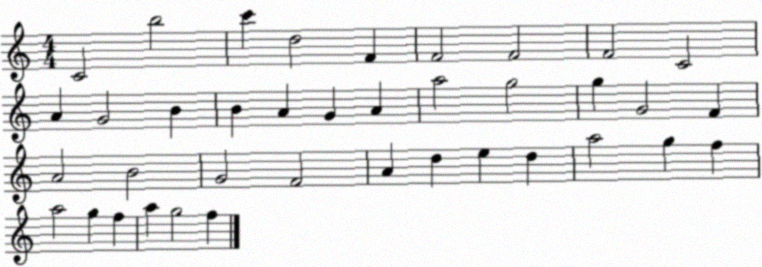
X:1
T:
M:4/4
L:1/8
K:C
C4 b4 | c'2 d4 F2 | F4 F4 | F4 C4 |
A2 G4 B2 | B2 A2 G2 A2 | a4 g4 | g2 G4 F2 |
A4 B4 | G4 F4 | A2 d2 e2 d2 | a4 g2 f2 |
a4 g2 f2 | a2 g4 f2 |]